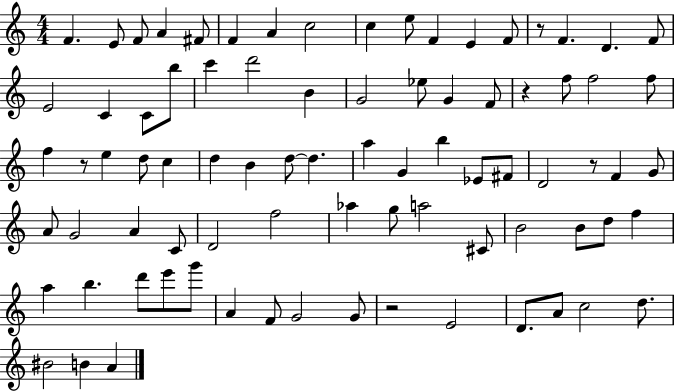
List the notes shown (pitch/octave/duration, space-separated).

F4/q. E4/e F4/e A4/q F#4/e F4/q A4/q C5/h C5/q E5/e F4/q E4/q F4/e R/e F4/q. D4/q. F4/e E4/h C4/q C4/e B5/e C6/q D6/h B4/q G4/h Eb5/e G4/q F4/e R/q F5/e F5/h F5/e F5/q R/e E5/q D5/e C5/q D5/q B4/q D5/e D5/q. A5/q G4/q B5/q Eb4/e F#4/e D4/h R/e F4/q G4/e A4/e G4/h A4/q C4/e D4/h F5/h Ab5/q G5/e A5/h C#4/e B4/h B4/e D5/e F5/q A5/q B5/q. D6/e E6/e G6/e A4/q F4/e G4/h G4/e R/h E4/h D4/e. A4/e C5/h D5/e. B#4/h B4/q A4/q